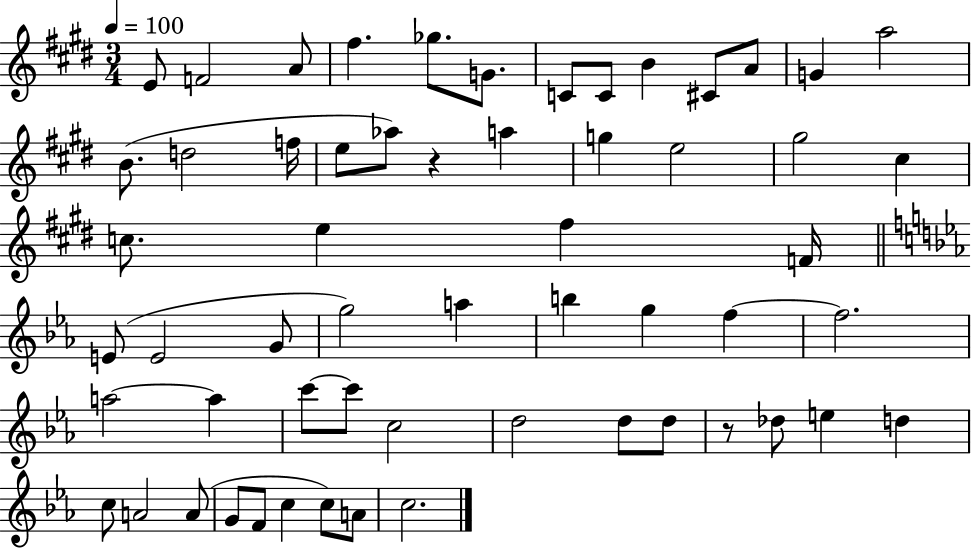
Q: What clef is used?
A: treble